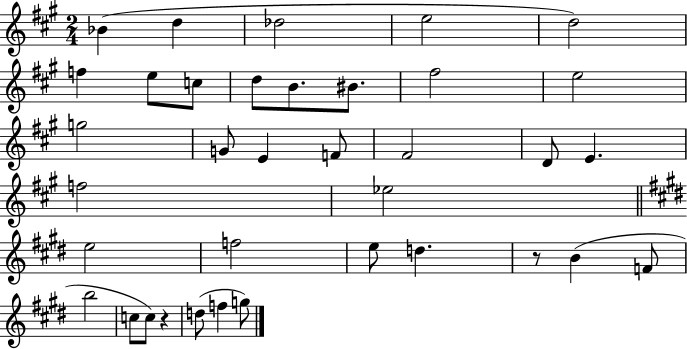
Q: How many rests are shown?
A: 2